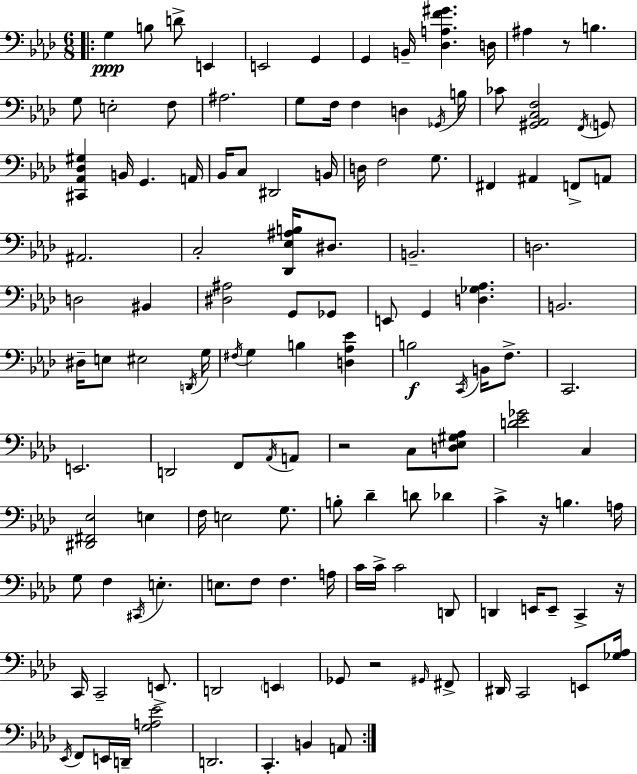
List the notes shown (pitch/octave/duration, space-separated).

G3/q B3/e D4/e E2/q E2/h G2/q G2/q B2/s [Db3,A3,F4,G#4]/q. D3/s A#3/q R/e B3/q. G3/e E3/h F3/e A#3/h. G3/e F3/s F3/q D3/q {Gb2/s} B3/s Cb4/e [G#2,Ab2,C3,F3]/h {F2/s} G2/e [C#2,Ab2,Db3,G#3]/q B2/s G2/q. A2/s Bb2/s C3/e D#2/h B2/s D3/s F3/h G3/e. F#2/q A#2/q F2/e A2/e A#2/h. C3/h [Db2,Eb3,A#3,B3]/s D#3/e. B2/h. D3/h. D3/h B#2/q [D#3,A#3]/h G2/e Gb2/e E2/e G2/q [D3,Gb3,Ab3]/q. B2/h. D#3/s E3/e E#3/h {D2/s} G3/s {F#3/s} G3/q B3/q [D3,Ab3,Eb4]/q B3/h {C2/s} B2/s F3/e. C2/h. E2/h. D2/h F2/e {Ab2/s} A2/e R/h C3/e [D3,Eb3,G#3,Ab3]/e [D4,Eb4,Gb4]/h C3/q [D#2,F#2,Eb3]/h E3/q F3/s E3/h G3/e. B3/e Db4/q D4/e Db4/q C4/q R/s B3/q. A3/s G3/e F3/q {C#2/s} E3/q. E3/e. F3/e F3/q. A3/s C4/s C4/s C4/h D2/e D2/q E2/s E2/e C2/q R/s C2/s C2/h E2/e. D2/h E2/q Gb2/e R/h {G#2/s} F#2/e D#2/s C2/h E2/e [Gb3,Ab3]/s {Eb2/s} F2/e E2/s D2/s [G3,A3,Eb4]/h D2/h. C2/q. B2/q A2/e